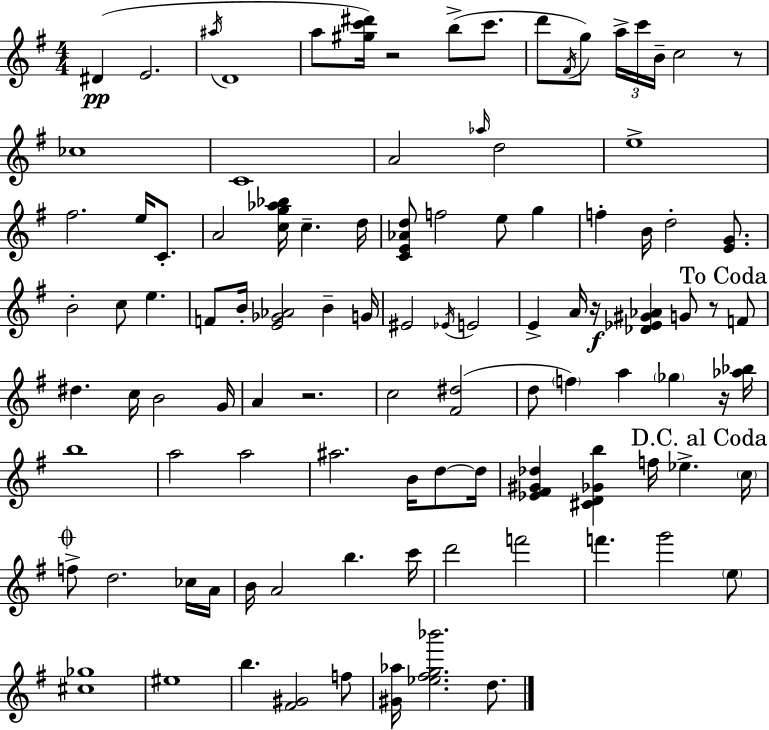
{
  \clef treble
  \numericTimeSignature
  \time 4/4
  \key e \minor
  dis'4(\pp e'2. | \acciaccatura { ais''16 } d'1 | a''8 <gis'' c''' dis'''>16) r2 b''8->( c'''8. | d'''8 \acciaccatura { fis'16 }) g''8 \tuplet 3/2 { a''16-> c'''16 b'16-- } c''2 r8 | \break ces''1 | c'1 | a'2 \grace { aes''16 } d''2 | e''1-> | \break fis''2. e''16 c'8.-. | a'2 <c'' g'' aes'' bes''>16 c''4.-- d''16 | <c' e' aes' d''>8 f''2 e''8 g''4 | f''4-. b'16 d''2-. <e' g'>8. | \break b'2-. c''8 e''4. | f'8 b'16-. <e' ges' aes'>2 b'4-- g'16 | eis'2 \acciaccatura { ees'16 } e'2 | e'4-> a'16 r16\f <des' ees' gis' aes'>4 g'8 r8 f'8 | \break \once \override Score.RehearsalMark.break-visibility = #begin-of-line-invisible \once \override Score.RehearsalMark.self-alignment-X = #RIGHT \mark "To Coda" dis''4. c''16 b'2 g'16 | a'4 r2. | c''2 <fis' dis''>2( | d''8 \parenthesize f''4) a''4 \parenthesize ges''4 r16 <aes'' bes''>16 | \break b''1 | a''2 a''2 | ais''2. b'16 d''8~ d''16 | <ees' fis' gis' des''>4 <cis' d' ges' b''>4 f''16 ees''4.-> \parenthesize c''16 | \break \once \override Score.RehearsalMark.break-visibility = #begin-of-line-invisible \once \override Score.RehearsalMark.self-alignment-X = #RIGHT \mark "D.C. al Coda" <>^\markup { \musicglyph "scripts.coda" } f''8-> d''2. ces''16 a'16 | b'16 a'2 b''4. c'''16 | d'''2 f'''2 | f'''4. g'''2 \parenthesize e''8 | \break <cis'' ges''>1 | eis''1 | b''4. <fis' gis'>2 f''8 | <gis' aes''>16 <ees'' fis'' g'' bes'''>2. d''8. | \break \bar "|."
}